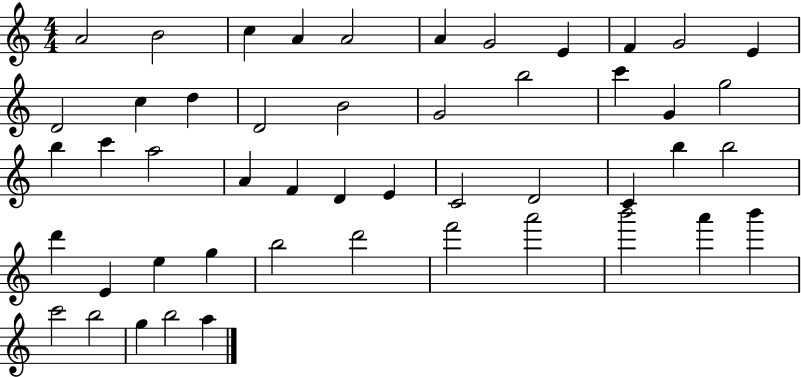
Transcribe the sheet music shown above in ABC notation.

X:1
T:
M:4/4
L:1/8
K:C
A4 B4 | c2 A2 A4 | A2 G4 E2 | F2 G4 E2 |
D4 c2 d2 | D4 B4 | G4 b4 | c'2 G2 g4 |
b2 c'2 a4 | A2 F2 D2 E2 | C4 D4 | C2 b2 b4 |
d'2 E2 e2 g2 | b4 d'4 | f'4 a'4 | b'4 a'2 b'2 |
c'4 b4 | g2 b4 a2 |]